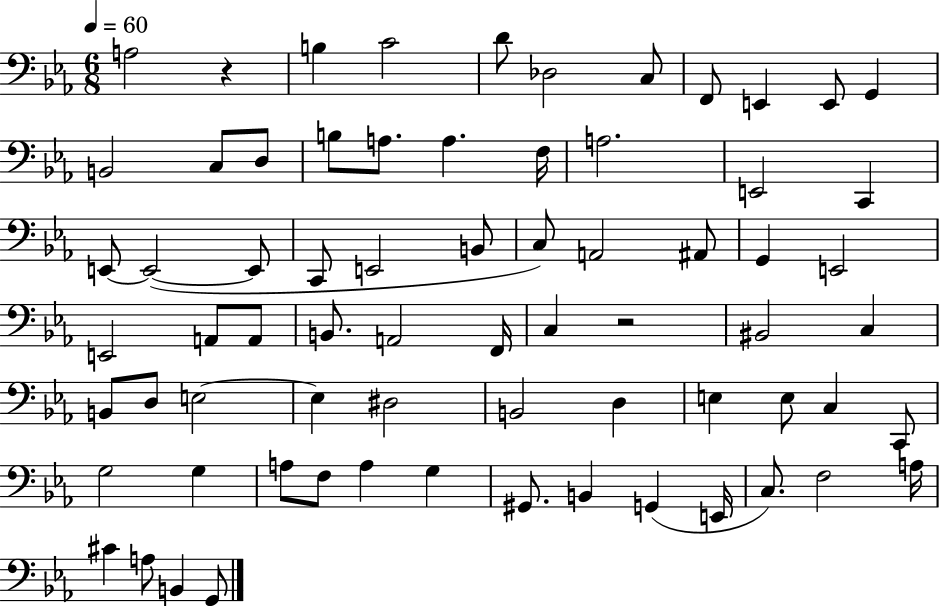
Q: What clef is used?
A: bass